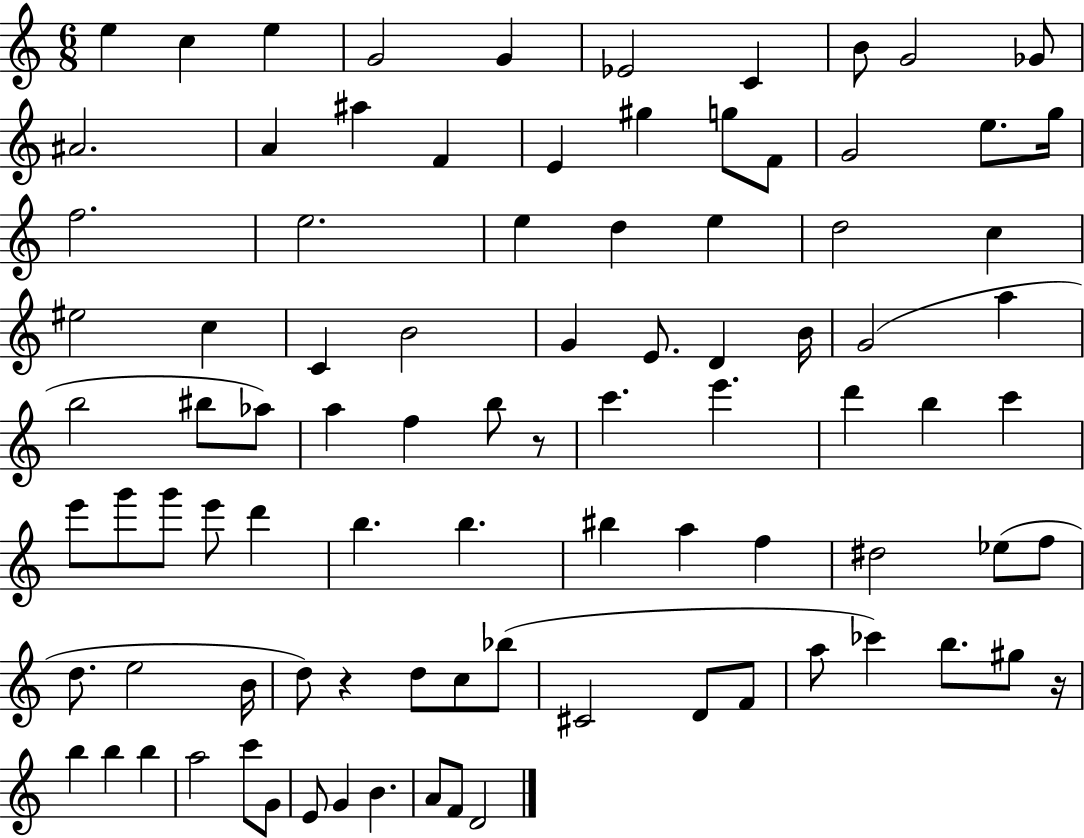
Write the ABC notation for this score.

X:1
T:
M:6/8
L:1/8
K:C
e2 c2 e2 | G4 G2 | _E4 C2 | B G4 _G |
^A6 | A2 ^a2 F2 | E2 ^g2 =g F | G4 e3/2 g/2 |
f6 | e6 | e2 d2 e2 | d4 c2 |
^e4 c2 | C2 B4 | G2 E3/2 D2 B/2 | (G4 a2 |
b4 ^b _a) | a2 f2 b z | c'3 e'3 | d'2 b2 c'2 |
e' g' g' e' d'2 | b3 b3 | ^b2 a2 f2 | ^d4 (_e f |
d3/2 e4 B/2 | d) z2 d c (_b | ^C4 D F | a _c'2) b3/2 ^g z/2 |
b2 b2 b2 | a4 c' G | E G2 B3 | A F D4 |]